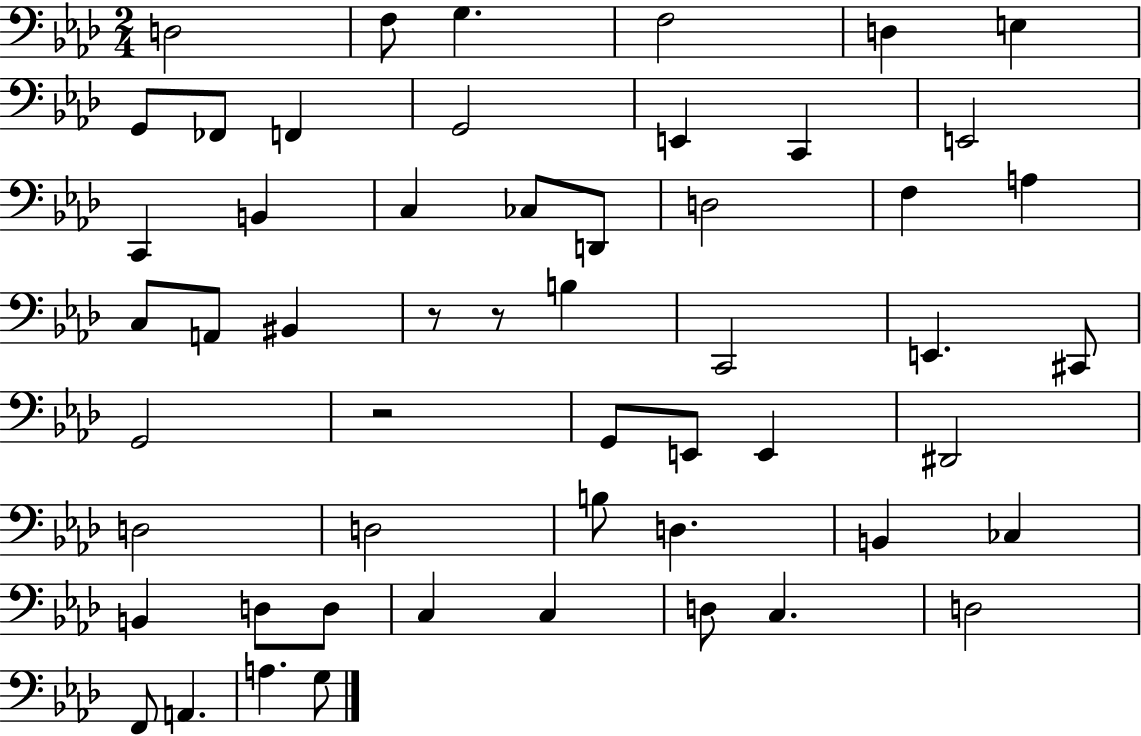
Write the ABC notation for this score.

X:1
T:
M:2/4
L:1/8
K:Ab clef=bass
=D,4 | F, G,3 | F,4 | =D,2 =E,2 |
G,, _F,, =F,,2 | G,,4 | =E,,2 C,,2 | =E,,4 |
C,,2 =B,,2 | C,2 _C, =D,, | =D,4 | F,2 =A,2 |
C, =A,, ^B,,2 | z z =B,2 | C,,4 | =E,,3 ^C,, |
G,,4 | z4 | G,, =E,, =E,,2 | ^D,,4 |
=D,4 | =D,4 | =B, =D,3 | =B,,2 _C,2 |
=B,,2 =D, =D, | C,2 C,2 | =D, C,3 | =D,4 |
F,, =A,,3 | =A,3 G, |]